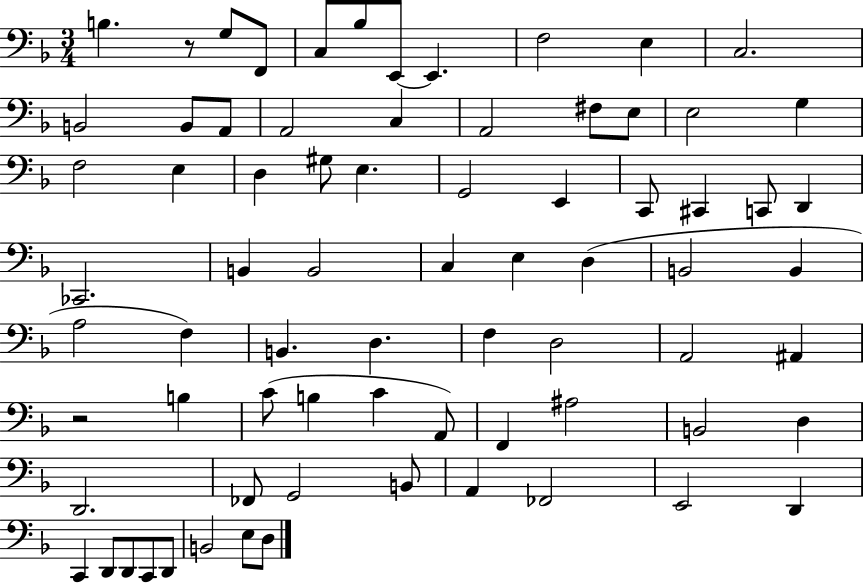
X:1
T:
M:3/4
L:1/8
K:F clef=bass
=B,3 z G, F,, | C, B, E,,- E,,3 | F,4 E,2 | C,6 |
=B,,4 =B,, A,, | A,,4 C,2 | A,,4 ^F, E, | E,4 G,2 |
F,4 E,2 | D,2 ^G, E,3 | G,,4 E,,2 | C,, ^C,,2 =C,, D,,2 |
_C,,6 | =B,,2 =B,,4 | C,2 E,2 (D,2 | =B,,4 =B,,2 |
A,4 F,2) | =B,,3 D,3 | F,2 D,4 | A,,4 ^A,,2 |
z4 =B,2 | (C =B,2 C2 A,,) | F,,2 ^A,4 | =B,,4 D,2 |
D,,6 | _F,, G,,4 =B,, | A,,2 _F,,4 | E,,4 D,,2 |
C,,2 D,, D,, C,, D,, | =B,,4 E, D, |]